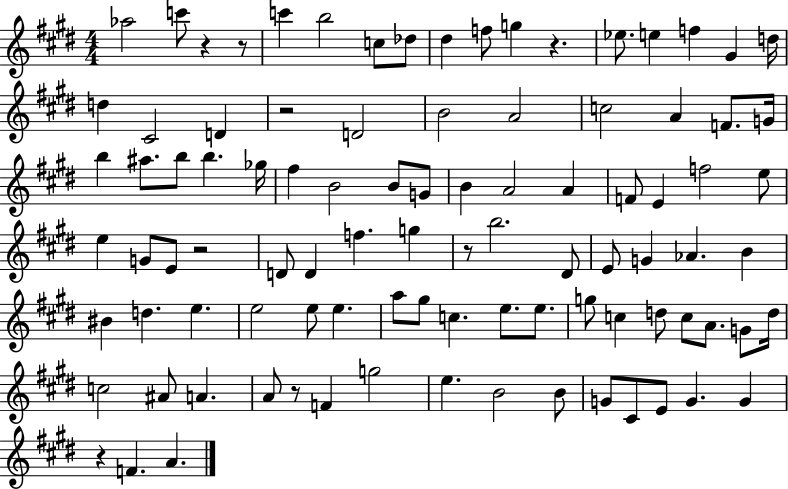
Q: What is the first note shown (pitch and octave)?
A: Ab5